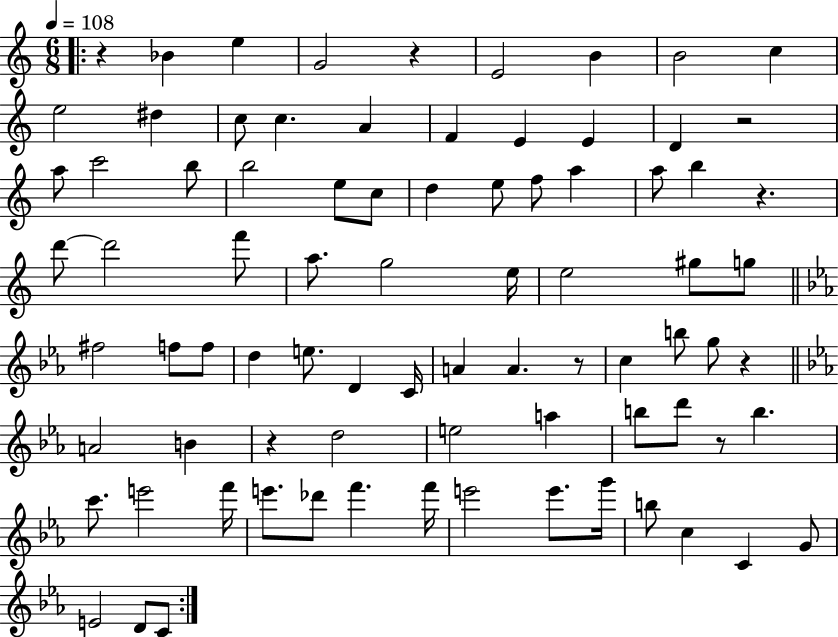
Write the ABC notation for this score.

X:1
T:
M:6/8
L:1/8
Q:1/4=108
K:C
|: z2 _B2 e2 | G4 z2 | E4 B2 | B4 c2 |
e4 ^d2 | c c3 A2 | F2 E2 E2 | D2 z4 |
a c'4 b | b4 e c | d2 e f a2 | a b2 z3 |
d'- d'4 f' | a3/2 g4 e/2 | e4 ^g =g ||
K:Cm
^f4 =f =f | d2 =e3/2 D2 C/2 | =A2 =A3 z | c2 =b g z2 ||
K:Cm
=A4 =B2 | z2 d4 | =e4 =a2 | =b d' z =b3 |
c'3/2 =e'4 f'/2 | =e'3/2 _d' f'3 f'/2 | =e'4 =e'3/2 g'/2 | =b c2 C2 G |
=E4 D C :|